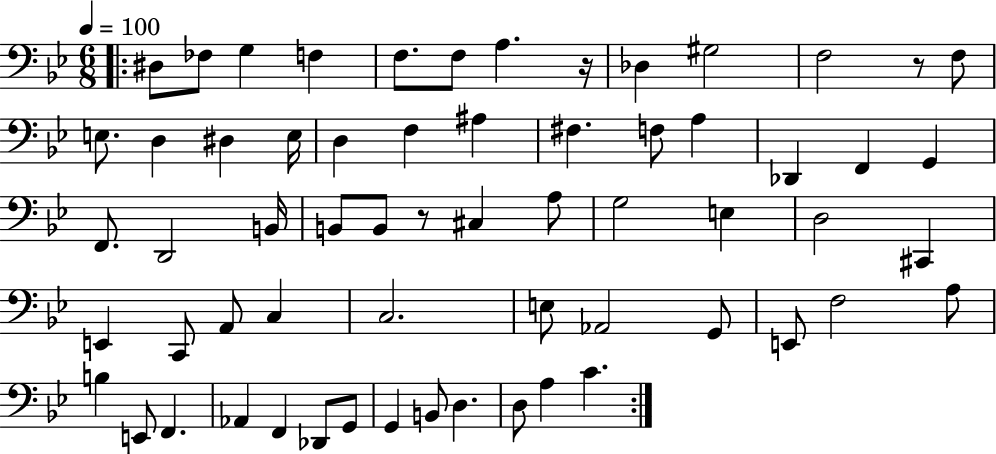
D#3/e Fb3/e G3/q F3/q F3/e. F3/e A3/q. R/s Db3/q G#3/h F3/h R/e F3/e E3/e. D3/q D#3/q E3/s D3/q F3/q A#3/q F#3/q. F3/e A3/q Db2/q F2/q G2/q F2/e. D2/h B2/s B2/e B2/e R/e C#3/q A3/e G3/h E3/q D3/h C#2/q E2/q C2/e A2/e C3/q C3/h. E3/e Ab2/h G2/e E2/e F3/h A3/e B3/q E2/e F2/q. Ab2/q F2/q Db2/e G2/e G2/q B2/e D3/q. D3/e A3/q C4/q.